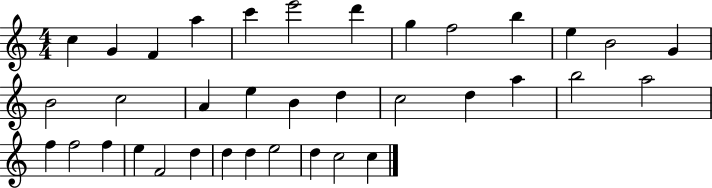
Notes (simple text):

C5/q G4/q F4/q A5/q C6/q E6/h D6/q G5/q F5/h B5/q E5/q B4/h G4/q B4/h C5/h A4/q E5/q B4/q D5/q C5/h D5/q A5/q B5/h A5/h F5/q F5/h F5/q E5/q F4/h D5/q D5/q D5/q E5/h D5/q C5/h C5/q